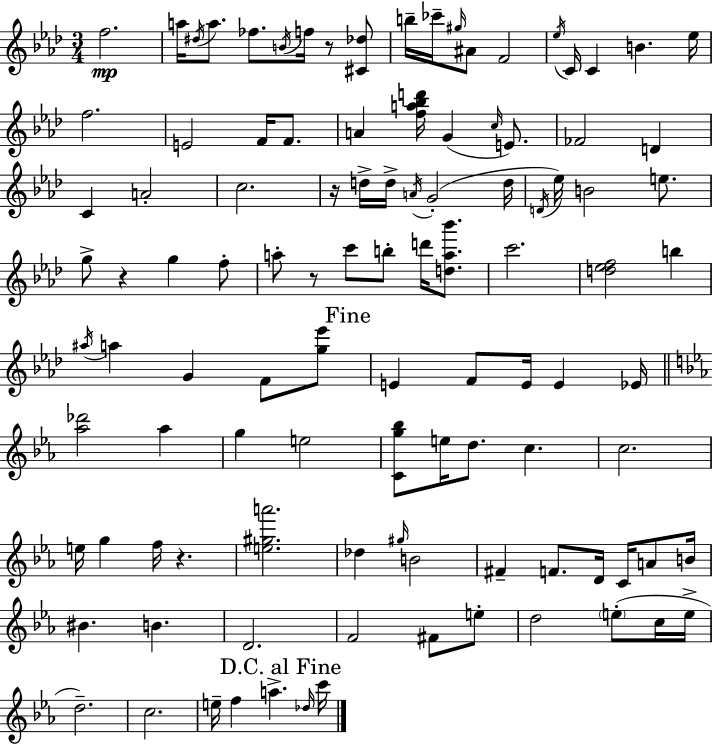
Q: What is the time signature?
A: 3/4